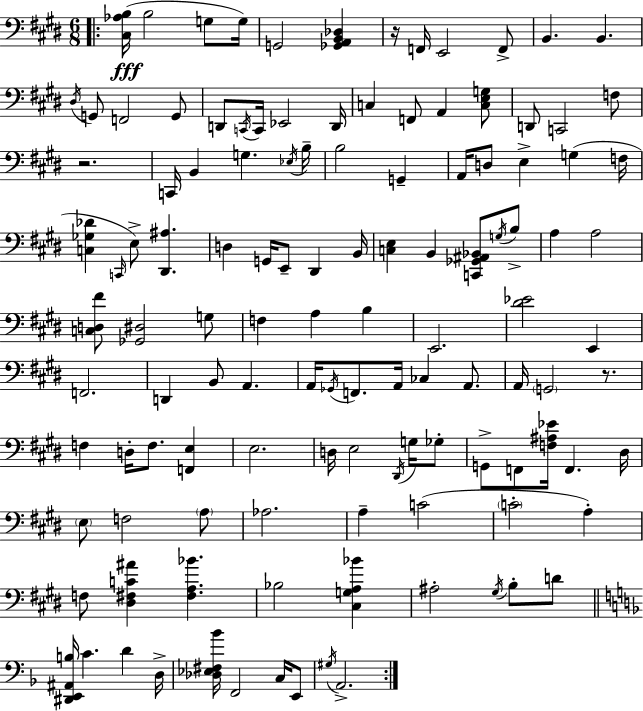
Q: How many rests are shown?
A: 3